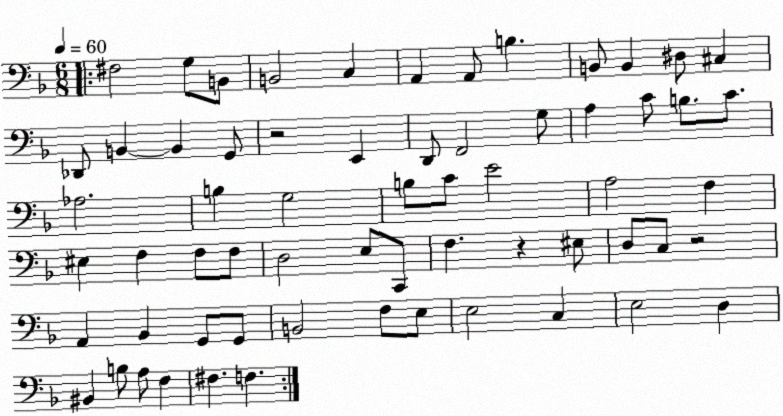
X:1
T:
M:6/8
L:1/8
Q:1/4=60
K:F clef=bass
|: ^F,4 G, =B,, | =B,,4 C,2 | A,,2 A,, =B,3 | =B,, =B,,2 ^D, ^C,2 |
_D,, =B,,2- =B,,2 G,, | z4 E,,2 | D,, F,,4 G, | A,2 C =B,3/2 C3/2 |
_A,6 | =B,2 G,4 | =B, C E4 | A,4 F,2 |
^E,2 F,2 F, F, | D,4 E, C,, | F,3 z2 ^E, | D, C, z4 |
A,,2 B,,2 G,, G,, | =B,,4 F, E, | E,4 C,2 | E,4 D,2 |
^B,,2 =B, A, F,2 | ^F,3 =F,3 :|